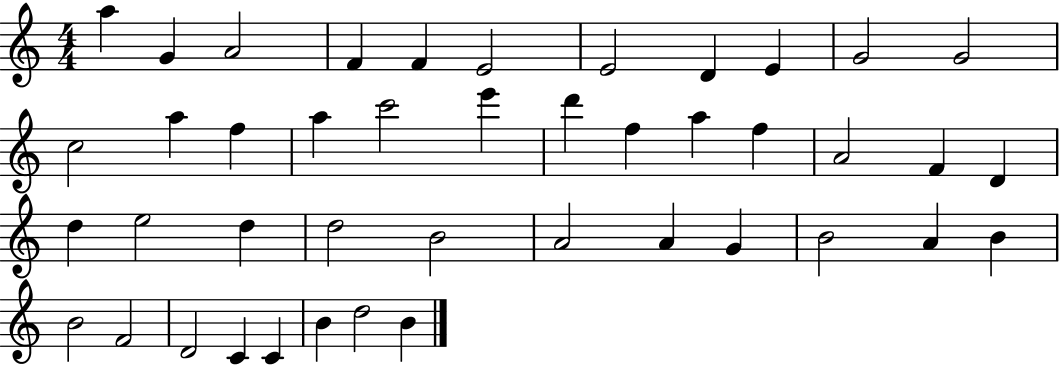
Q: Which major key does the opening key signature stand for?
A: C major